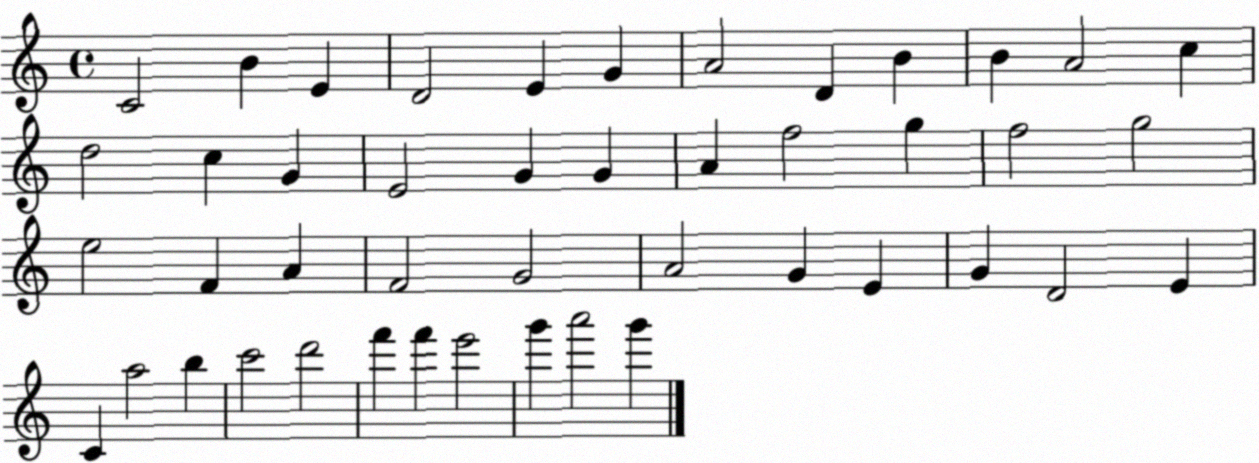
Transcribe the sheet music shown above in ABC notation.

X:1
T:
M:C
L:1/8
K:C
C4 B2 E2 | D4 E2 G2 | A4 D2 B2 | B2 A4 c2 |
d4 c2 G2 | E4 G2 G2 | A2 f4 g2 | f4 g4 |
e4 F2 A2 | F4 G4 | A4 G2 E2 | G2 D4 E2 |
C2 a4 b2 | c'4 d'4 | f'2 f'2 e'4 | g'2 a'4 g'2 |]